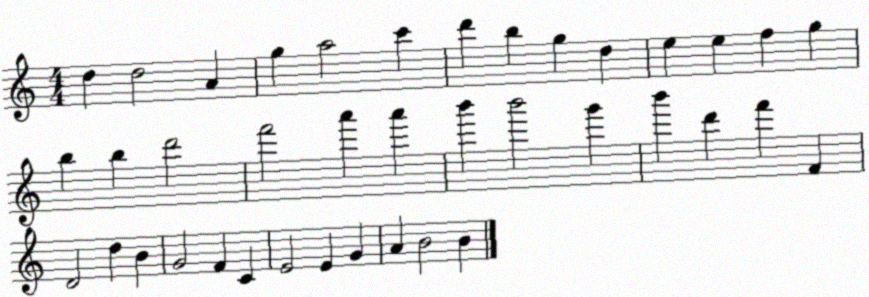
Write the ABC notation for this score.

X:1
T:
M:4/4
L:1/8
K:C
d2 d4 A2 | g2 a4 c'2 | d'2 b2 g2 d2 | e2 e2 f2 g2 |
b2 b2 d'4 | f'4 a'2 a'2 | b'2 b'4 g'2 | b'2 d'2 f'2 F2 |
D4 d2 B2 | G4 F2 C2 | E4 E2 G2 | A2 B4 B2 |]